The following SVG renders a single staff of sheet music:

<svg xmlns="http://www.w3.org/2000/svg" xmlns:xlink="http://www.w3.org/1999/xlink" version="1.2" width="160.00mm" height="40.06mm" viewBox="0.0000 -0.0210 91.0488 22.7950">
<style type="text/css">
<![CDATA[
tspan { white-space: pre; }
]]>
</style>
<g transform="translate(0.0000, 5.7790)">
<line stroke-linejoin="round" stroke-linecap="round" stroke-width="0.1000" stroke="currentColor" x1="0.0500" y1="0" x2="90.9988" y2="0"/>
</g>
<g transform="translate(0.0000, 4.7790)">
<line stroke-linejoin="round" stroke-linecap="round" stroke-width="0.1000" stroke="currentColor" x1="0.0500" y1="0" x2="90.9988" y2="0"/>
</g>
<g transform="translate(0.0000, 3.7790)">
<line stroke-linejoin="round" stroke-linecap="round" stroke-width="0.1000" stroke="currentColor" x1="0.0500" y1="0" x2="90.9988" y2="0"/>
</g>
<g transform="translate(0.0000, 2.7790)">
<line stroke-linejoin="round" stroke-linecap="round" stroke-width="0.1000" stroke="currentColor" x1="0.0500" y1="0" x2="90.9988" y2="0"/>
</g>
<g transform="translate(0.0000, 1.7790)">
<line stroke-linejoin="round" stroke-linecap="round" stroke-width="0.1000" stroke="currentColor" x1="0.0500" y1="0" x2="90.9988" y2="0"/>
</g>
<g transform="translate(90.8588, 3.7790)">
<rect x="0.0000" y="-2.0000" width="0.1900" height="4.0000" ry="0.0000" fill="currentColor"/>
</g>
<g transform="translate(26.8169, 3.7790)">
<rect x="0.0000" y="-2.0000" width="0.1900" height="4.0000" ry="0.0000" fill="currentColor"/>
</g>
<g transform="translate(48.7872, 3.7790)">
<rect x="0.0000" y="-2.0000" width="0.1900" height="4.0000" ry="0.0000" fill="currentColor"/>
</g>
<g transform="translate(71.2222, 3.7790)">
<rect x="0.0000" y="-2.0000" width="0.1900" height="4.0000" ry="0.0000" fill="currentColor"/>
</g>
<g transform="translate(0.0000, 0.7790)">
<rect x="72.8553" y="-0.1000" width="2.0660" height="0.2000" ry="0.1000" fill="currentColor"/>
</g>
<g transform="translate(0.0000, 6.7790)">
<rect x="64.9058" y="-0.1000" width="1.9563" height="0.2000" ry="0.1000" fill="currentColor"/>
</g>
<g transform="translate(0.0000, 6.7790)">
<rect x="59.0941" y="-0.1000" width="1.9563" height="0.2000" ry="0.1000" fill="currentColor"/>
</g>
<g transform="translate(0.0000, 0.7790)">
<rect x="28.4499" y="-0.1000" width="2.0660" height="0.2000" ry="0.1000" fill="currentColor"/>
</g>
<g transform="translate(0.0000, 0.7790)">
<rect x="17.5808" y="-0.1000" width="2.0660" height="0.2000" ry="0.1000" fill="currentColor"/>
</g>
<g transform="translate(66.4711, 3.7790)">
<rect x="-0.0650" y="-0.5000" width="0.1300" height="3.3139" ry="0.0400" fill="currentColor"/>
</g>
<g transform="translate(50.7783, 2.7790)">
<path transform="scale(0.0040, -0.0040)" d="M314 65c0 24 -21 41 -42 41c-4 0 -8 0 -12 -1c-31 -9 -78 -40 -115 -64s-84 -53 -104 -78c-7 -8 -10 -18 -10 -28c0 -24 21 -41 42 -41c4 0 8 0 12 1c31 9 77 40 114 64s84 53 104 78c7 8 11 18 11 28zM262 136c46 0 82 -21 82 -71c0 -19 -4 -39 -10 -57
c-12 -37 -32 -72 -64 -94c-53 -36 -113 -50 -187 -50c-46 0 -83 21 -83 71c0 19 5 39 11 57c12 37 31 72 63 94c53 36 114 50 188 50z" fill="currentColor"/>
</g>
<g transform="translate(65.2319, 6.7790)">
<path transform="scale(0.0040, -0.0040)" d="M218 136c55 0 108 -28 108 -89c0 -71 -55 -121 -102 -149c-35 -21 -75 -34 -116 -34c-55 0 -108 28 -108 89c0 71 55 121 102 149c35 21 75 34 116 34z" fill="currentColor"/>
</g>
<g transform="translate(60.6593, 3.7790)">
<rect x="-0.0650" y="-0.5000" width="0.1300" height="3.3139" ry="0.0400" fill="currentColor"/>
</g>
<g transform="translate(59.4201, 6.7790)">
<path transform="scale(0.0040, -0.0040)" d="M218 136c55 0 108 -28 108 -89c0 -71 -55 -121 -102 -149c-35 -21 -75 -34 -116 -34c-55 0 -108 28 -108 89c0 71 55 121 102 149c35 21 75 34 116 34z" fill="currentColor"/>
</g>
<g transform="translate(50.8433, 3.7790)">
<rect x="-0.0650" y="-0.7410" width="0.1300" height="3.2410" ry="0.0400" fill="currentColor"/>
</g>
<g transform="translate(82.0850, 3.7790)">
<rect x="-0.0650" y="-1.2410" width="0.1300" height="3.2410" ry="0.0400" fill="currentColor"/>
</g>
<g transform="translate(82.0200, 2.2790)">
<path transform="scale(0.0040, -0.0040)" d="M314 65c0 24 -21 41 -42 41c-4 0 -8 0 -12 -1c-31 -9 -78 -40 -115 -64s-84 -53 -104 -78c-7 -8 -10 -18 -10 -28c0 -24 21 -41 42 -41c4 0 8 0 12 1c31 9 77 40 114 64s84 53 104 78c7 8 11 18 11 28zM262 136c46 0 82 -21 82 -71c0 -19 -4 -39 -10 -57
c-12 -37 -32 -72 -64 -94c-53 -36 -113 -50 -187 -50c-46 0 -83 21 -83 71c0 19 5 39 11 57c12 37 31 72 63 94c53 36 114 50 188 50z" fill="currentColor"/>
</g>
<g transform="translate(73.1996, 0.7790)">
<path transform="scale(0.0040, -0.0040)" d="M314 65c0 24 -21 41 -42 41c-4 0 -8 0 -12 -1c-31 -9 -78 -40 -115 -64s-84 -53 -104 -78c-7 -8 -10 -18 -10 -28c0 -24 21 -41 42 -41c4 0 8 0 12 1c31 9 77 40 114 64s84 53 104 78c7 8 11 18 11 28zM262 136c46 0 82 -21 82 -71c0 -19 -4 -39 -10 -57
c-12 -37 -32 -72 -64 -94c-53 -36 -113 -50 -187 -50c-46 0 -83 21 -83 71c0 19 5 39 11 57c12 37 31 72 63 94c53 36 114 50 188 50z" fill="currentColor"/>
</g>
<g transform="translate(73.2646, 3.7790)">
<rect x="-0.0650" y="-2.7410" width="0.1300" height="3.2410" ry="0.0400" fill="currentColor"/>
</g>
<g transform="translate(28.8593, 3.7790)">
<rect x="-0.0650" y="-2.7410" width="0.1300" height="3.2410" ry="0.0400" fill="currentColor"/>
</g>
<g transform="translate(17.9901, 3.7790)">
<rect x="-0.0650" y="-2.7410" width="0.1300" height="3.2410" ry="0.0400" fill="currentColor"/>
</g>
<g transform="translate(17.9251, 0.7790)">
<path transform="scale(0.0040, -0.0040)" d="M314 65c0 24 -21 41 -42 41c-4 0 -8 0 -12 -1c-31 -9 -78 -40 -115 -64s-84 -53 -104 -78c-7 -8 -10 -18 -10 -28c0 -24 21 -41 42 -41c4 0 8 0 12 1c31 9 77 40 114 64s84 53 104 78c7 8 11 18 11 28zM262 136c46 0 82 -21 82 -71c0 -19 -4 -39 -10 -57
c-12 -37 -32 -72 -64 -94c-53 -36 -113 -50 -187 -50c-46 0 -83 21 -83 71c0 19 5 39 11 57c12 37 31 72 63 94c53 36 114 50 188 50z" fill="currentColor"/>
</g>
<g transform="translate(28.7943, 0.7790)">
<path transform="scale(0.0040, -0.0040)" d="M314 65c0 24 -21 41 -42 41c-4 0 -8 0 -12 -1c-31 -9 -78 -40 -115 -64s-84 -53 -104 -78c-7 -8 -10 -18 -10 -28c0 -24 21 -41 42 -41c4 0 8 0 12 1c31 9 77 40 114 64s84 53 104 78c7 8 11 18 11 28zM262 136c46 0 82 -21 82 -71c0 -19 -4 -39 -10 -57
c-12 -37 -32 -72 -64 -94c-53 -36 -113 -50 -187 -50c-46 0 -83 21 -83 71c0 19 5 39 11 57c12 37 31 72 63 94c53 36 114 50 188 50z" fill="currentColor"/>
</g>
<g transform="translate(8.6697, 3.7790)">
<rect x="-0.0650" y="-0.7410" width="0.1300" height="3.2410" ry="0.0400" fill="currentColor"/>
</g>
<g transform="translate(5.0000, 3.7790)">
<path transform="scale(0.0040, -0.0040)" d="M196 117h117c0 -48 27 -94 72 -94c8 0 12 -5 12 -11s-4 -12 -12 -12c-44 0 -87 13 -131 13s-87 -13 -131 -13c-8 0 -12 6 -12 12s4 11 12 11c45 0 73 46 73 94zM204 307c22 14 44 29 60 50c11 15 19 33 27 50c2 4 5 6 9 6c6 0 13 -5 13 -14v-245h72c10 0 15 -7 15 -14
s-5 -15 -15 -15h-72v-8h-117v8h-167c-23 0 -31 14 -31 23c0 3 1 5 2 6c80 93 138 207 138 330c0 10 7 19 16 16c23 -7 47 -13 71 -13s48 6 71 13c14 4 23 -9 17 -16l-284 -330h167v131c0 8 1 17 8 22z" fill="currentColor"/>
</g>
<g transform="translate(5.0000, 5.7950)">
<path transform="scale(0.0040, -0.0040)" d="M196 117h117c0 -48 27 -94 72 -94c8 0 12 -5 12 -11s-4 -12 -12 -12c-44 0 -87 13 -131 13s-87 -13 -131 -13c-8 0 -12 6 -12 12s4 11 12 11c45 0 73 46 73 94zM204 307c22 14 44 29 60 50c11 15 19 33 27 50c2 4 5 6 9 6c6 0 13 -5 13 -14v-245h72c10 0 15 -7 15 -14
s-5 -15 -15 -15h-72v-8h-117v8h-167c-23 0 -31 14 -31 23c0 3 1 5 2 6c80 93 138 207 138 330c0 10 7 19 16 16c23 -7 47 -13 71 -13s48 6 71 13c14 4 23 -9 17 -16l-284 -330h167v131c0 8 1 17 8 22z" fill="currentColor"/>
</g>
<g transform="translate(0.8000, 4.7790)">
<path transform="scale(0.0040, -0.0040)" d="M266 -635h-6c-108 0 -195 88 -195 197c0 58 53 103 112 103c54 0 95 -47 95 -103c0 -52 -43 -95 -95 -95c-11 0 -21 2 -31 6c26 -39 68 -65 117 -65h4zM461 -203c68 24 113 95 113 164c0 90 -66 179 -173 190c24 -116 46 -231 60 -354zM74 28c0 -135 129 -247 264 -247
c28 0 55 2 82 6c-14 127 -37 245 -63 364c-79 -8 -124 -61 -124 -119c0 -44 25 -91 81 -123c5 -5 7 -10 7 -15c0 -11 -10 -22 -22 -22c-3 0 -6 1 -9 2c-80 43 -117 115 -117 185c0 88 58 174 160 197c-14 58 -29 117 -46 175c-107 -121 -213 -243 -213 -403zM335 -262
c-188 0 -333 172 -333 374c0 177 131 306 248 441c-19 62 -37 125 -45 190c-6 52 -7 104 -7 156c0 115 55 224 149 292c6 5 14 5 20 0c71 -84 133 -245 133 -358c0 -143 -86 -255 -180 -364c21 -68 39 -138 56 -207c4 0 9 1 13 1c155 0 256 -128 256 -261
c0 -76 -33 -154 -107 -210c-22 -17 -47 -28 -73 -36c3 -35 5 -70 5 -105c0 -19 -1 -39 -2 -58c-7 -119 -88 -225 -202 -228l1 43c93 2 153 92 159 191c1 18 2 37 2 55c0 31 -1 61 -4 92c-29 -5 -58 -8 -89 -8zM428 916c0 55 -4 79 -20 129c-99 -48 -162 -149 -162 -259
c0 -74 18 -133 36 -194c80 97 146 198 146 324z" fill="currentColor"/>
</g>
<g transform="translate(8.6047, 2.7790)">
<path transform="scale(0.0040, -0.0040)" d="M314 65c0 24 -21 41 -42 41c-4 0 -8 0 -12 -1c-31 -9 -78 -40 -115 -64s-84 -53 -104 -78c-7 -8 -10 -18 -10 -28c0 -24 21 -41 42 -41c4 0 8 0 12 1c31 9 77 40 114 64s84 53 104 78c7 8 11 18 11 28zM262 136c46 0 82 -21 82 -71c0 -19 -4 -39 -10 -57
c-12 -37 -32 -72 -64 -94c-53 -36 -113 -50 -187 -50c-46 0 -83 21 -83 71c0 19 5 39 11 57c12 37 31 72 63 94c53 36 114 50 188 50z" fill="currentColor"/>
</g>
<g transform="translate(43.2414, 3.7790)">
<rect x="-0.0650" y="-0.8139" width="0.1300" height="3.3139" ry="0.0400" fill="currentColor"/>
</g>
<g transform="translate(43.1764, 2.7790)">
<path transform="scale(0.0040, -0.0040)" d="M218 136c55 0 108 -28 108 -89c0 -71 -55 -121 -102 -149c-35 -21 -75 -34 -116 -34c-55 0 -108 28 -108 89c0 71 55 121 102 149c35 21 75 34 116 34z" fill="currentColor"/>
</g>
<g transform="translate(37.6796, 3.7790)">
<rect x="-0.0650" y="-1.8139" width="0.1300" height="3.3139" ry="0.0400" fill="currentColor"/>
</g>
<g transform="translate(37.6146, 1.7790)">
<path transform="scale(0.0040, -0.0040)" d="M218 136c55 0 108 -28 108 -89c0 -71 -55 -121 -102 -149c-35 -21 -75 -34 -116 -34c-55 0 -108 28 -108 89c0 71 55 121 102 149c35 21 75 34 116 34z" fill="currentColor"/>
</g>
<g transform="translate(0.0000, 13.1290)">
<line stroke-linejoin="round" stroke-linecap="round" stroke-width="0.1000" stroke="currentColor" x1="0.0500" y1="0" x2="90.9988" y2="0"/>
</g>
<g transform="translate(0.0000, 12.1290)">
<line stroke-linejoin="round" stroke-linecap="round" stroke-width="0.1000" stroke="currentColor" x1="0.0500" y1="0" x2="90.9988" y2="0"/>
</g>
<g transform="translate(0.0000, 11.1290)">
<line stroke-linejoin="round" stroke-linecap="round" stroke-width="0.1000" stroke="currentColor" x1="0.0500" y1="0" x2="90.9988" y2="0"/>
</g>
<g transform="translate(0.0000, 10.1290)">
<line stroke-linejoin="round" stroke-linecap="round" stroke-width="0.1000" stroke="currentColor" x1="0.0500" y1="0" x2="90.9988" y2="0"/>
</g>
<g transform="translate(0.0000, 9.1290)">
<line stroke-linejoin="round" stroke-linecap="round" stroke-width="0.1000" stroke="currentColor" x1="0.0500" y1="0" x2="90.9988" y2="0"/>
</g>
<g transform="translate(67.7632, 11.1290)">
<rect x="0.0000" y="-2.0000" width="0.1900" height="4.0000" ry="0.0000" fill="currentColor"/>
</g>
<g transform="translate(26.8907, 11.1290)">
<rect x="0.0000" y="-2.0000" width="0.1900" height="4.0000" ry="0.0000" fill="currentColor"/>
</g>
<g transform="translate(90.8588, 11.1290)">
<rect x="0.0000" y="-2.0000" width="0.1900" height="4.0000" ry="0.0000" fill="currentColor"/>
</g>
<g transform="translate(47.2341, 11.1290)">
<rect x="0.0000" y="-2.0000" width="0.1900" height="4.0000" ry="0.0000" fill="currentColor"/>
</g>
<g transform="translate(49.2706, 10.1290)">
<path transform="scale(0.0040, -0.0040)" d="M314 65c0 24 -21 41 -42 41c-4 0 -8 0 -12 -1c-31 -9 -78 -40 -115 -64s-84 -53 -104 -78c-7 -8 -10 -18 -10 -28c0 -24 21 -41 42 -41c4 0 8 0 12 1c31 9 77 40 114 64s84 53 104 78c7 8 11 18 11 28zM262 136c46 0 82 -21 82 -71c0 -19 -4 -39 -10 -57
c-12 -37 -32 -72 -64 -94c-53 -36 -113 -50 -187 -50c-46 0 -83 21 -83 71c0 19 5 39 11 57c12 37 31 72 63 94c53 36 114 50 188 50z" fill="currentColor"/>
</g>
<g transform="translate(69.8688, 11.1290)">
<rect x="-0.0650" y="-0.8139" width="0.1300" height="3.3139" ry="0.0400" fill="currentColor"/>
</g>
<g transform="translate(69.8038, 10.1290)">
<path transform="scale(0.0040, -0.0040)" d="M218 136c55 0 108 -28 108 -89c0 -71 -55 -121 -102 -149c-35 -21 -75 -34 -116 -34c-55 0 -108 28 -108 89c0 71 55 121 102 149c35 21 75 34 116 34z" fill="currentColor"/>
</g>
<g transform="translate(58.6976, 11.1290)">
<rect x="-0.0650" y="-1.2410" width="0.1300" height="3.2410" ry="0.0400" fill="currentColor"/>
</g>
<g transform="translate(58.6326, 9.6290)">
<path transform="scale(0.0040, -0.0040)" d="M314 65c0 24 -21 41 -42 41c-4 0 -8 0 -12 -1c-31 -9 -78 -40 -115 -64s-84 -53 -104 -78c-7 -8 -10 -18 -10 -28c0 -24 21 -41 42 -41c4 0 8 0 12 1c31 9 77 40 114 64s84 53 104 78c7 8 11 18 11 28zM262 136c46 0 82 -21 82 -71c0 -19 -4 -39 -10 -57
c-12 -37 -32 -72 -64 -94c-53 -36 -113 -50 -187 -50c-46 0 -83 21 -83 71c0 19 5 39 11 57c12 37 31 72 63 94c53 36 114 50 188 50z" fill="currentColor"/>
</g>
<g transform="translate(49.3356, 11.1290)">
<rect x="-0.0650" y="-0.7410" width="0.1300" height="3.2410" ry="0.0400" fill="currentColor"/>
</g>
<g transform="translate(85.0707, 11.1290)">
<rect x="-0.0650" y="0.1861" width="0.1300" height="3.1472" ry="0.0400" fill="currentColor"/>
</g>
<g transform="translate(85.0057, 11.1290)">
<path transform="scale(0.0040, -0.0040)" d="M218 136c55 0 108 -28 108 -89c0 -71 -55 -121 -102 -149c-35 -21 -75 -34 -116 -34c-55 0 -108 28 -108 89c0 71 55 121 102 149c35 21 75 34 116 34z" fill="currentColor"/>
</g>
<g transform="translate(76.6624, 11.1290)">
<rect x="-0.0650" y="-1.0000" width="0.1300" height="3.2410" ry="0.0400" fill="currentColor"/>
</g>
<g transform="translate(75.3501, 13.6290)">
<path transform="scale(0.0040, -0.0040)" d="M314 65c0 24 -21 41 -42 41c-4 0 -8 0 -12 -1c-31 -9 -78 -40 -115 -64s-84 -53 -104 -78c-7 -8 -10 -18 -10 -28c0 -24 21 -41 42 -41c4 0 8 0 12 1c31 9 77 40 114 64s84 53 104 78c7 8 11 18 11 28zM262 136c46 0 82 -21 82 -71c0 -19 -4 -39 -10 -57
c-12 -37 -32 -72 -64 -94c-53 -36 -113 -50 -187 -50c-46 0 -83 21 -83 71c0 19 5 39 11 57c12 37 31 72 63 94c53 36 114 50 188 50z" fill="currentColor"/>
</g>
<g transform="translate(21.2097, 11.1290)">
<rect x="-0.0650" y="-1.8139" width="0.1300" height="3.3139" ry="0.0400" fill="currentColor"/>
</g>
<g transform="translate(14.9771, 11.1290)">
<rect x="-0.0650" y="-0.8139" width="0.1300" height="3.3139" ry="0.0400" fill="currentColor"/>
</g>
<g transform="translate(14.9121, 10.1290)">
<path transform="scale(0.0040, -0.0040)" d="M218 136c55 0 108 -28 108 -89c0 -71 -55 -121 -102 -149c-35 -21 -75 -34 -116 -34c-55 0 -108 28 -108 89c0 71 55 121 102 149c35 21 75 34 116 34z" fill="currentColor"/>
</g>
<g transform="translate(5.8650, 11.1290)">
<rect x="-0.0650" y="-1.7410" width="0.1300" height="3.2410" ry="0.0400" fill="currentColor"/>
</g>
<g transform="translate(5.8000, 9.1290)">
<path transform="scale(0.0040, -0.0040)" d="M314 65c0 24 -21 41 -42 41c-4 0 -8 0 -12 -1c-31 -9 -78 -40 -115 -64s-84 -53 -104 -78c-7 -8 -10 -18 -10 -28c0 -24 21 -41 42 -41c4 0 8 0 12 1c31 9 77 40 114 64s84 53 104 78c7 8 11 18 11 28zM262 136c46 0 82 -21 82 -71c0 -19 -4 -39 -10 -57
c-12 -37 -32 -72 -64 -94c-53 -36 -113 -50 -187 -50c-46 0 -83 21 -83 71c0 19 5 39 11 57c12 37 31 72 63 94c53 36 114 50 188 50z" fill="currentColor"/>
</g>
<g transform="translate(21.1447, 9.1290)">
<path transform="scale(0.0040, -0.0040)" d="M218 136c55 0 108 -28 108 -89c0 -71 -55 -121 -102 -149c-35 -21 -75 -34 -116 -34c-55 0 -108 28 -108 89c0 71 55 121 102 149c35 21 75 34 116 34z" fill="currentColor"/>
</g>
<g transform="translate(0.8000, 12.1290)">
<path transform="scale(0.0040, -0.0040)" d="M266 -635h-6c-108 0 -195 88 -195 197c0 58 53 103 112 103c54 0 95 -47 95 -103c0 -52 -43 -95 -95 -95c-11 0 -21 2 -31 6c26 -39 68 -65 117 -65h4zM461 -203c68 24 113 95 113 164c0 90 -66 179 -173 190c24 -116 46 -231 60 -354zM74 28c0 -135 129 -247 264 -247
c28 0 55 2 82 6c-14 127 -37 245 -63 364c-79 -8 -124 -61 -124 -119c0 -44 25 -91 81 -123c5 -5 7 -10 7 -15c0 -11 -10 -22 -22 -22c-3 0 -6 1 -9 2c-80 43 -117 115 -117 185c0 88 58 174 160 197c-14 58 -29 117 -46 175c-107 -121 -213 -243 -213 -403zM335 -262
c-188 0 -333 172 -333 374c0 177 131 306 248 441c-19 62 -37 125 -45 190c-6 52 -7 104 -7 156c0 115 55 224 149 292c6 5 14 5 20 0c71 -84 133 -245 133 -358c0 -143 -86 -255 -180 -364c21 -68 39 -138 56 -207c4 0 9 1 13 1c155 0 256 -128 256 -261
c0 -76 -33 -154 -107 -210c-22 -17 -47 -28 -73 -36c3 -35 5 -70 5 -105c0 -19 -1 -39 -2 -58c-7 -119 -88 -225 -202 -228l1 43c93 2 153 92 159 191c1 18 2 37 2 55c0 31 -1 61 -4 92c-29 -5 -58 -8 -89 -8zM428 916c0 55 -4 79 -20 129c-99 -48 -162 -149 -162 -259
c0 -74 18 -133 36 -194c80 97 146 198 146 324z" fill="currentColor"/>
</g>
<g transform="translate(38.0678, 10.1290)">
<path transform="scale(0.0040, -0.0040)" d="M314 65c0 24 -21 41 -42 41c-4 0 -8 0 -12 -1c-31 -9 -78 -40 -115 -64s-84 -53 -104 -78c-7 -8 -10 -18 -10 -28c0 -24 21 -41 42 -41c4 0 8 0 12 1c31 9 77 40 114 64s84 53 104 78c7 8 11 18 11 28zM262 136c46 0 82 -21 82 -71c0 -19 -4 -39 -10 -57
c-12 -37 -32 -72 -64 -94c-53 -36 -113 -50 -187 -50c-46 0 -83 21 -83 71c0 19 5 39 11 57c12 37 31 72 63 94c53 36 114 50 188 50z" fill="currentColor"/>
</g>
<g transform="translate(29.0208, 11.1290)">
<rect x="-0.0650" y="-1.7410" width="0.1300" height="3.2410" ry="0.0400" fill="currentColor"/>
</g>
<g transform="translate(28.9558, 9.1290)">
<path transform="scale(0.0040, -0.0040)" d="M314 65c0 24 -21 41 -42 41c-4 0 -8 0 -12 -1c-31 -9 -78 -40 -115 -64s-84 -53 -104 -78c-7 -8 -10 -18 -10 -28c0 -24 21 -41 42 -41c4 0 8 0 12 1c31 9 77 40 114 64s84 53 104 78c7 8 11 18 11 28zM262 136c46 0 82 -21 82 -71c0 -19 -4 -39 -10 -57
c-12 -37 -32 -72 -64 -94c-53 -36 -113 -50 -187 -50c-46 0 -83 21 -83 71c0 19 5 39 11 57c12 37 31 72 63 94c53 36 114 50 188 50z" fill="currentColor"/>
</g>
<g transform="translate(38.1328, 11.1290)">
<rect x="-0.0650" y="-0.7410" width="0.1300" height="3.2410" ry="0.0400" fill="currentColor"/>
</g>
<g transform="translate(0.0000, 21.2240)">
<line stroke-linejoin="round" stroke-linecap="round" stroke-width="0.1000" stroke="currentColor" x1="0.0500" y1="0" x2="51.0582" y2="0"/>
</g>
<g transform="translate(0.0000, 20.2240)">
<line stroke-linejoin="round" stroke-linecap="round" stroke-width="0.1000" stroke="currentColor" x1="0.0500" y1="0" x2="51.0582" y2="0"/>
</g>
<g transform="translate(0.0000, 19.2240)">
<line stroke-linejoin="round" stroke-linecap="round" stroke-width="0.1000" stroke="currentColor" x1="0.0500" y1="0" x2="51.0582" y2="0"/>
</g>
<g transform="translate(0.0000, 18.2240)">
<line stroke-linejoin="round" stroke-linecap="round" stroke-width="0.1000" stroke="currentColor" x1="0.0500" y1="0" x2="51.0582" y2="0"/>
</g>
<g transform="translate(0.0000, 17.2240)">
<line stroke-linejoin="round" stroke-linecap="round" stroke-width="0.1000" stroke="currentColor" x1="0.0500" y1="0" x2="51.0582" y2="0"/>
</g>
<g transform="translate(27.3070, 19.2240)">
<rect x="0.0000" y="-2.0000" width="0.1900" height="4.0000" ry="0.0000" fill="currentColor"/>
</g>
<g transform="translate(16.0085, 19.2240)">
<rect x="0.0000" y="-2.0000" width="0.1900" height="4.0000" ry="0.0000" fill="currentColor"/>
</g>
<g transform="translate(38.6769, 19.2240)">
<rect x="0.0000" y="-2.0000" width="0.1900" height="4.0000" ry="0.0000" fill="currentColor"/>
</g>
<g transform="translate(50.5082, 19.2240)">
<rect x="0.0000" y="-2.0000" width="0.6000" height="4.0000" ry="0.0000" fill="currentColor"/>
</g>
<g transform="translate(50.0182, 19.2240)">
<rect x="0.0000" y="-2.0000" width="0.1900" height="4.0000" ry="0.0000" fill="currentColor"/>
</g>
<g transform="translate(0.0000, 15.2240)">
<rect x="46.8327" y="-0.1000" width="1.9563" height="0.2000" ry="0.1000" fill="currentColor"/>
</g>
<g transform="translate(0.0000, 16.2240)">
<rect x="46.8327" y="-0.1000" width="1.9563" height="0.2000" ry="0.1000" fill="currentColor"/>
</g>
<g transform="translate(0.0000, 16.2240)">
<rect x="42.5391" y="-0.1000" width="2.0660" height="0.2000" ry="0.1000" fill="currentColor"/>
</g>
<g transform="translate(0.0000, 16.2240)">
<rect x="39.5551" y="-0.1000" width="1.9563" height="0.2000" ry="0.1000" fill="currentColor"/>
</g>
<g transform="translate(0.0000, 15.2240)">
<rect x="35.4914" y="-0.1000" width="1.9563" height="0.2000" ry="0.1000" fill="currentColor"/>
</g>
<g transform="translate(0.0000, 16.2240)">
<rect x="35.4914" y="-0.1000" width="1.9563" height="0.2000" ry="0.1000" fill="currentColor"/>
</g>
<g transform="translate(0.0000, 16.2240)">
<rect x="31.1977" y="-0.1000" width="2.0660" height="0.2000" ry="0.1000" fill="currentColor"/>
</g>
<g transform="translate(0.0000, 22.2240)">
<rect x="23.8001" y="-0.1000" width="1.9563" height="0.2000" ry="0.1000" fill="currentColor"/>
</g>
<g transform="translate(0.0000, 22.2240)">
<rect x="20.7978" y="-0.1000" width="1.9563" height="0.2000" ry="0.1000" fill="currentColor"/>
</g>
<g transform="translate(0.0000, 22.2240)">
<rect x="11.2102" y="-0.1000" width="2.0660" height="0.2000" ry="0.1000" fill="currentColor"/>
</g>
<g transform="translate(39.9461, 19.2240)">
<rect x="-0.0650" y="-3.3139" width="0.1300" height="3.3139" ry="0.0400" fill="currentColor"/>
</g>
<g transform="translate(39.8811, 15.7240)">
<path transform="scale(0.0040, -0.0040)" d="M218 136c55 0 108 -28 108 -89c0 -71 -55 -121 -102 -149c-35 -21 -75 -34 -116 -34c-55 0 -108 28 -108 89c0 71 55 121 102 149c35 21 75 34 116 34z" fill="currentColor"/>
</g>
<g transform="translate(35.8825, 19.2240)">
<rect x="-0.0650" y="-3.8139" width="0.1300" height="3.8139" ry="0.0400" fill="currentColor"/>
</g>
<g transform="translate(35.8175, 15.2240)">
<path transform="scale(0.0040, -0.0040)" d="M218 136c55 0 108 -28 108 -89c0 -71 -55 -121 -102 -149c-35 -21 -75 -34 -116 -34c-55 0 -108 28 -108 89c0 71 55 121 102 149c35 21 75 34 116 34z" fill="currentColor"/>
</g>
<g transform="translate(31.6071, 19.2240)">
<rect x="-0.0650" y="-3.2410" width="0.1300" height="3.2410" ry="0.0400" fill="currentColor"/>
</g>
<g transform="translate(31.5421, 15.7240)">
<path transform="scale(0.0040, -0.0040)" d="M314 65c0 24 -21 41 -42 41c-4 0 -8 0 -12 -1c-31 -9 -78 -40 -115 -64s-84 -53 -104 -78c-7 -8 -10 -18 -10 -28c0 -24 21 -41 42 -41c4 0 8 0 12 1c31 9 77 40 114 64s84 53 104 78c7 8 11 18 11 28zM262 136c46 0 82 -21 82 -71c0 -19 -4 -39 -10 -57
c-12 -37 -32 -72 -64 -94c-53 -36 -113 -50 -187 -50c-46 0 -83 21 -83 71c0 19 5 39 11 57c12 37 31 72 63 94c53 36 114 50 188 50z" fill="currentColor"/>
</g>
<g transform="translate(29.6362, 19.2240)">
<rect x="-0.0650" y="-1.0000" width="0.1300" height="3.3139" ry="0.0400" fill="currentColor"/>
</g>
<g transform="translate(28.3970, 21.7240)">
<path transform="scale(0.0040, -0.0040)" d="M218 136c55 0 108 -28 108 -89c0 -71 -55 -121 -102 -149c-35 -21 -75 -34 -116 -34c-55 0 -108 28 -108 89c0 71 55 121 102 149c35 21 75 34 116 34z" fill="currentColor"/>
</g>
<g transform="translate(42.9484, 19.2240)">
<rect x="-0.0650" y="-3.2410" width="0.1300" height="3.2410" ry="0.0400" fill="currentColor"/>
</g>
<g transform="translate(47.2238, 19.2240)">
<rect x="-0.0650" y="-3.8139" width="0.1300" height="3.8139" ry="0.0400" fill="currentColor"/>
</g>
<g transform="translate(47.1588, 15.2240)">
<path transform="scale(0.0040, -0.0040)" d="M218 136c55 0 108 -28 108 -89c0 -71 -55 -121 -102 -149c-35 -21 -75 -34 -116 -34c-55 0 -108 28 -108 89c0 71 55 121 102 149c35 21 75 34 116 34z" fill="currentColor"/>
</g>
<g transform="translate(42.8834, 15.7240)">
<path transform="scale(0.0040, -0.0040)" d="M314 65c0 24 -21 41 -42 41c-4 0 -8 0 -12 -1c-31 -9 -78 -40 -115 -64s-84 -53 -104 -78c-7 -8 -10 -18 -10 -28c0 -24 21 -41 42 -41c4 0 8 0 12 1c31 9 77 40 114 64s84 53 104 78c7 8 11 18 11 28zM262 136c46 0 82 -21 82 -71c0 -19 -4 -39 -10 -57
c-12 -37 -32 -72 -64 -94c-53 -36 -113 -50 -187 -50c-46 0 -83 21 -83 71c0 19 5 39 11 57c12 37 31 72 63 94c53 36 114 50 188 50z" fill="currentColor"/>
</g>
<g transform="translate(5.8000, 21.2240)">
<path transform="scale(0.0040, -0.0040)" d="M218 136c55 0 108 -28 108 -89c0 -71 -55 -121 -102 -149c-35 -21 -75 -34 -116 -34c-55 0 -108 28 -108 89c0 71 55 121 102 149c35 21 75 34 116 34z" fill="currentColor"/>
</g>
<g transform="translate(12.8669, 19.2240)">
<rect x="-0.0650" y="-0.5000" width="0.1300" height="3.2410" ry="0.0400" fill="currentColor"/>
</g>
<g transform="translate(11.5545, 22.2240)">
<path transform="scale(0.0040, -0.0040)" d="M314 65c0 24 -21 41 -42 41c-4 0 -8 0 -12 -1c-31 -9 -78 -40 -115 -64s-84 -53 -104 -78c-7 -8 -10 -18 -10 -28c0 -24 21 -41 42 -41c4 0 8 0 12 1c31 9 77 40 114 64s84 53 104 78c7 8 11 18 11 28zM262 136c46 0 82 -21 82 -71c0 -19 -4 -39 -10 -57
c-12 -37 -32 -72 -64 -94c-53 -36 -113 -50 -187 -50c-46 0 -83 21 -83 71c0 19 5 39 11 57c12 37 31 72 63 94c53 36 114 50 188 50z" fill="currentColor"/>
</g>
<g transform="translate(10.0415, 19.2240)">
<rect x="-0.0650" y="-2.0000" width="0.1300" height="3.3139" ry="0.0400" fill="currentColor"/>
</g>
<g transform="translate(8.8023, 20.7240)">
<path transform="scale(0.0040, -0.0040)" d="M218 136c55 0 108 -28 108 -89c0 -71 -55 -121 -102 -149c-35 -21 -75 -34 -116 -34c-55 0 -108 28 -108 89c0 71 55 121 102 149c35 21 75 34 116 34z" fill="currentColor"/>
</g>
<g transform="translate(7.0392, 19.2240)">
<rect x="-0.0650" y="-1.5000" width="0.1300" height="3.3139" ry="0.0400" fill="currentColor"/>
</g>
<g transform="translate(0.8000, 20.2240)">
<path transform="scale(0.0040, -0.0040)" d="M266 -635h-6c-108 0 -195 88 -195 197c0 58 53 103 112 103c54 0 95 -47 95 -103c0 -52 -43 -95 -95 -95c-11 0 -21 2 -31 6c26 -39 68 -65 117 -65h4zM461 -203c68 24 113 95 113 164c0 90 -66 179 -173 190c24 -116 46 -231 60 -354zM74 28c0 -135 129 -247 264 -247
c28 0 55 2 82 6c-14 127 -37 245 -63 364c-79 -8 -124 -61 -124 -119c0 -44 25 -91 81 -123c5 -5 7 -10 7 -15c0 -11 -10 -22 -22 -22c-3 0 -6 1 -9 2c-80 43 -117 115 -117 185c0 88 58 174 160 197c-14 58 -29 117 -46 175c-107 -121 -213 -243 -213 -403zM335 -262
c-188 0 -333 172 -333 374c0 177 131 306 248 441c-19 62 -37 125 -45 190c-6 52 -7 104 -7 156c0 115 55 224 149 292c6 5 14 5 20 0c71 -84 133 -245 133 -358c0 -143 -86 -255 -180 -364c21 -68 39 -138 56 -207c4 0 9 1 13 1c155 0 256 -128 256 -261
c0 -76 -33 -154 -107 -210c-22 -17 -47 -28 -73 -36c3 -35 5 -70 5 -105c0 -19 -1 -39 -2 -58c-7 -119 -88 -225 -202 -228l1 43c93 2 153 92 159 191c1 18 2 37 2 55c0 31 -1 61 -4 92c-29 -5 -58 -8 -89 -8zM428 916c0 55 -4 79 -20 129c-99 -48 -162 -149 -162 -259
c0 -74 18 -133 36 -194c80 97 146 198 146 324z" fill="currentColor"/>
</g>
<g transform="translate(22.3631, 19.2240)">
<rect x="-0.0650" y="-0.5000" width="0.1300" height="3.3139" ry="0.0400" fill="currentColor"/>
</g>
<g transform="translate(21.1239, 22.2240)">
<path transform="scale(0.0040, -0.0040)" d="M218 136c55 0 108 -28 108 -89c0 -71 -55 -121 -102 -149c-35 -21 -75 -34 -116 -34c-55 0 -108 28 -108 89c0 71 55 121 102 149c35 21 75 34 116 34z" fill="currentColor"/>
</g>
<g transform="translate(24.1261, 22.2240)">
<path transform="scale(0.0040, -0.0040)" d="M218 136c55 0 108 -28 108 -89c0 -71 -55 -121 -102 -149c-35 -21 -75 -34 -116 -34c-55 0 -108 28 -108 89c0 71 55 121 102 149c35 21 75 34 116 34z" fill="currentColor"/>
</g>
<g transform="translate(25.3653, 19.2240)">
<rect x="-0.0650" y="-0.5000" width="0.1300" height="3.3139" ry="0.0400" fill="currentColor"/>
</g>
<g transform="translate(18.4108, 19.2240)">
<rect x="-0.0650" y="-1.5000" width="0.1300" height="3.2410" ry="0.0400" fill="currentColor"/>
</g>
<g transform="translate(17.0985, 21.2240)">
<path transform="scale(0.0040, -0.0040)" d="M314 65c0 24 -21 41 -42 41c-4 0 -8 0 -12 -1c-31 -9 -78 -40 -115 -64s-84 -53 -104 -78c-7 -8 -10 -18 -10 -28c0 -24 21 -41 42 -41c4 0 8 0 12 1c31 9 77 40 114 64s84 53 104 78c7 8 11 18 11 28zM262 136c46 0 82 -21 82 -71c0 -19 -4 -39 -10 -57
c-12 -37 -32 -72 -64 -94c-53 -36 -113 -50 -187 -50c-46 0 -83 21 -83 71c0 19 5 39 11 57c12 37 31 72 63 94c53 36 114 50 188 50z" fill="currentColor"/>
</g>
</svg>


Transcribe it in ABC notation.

X:1
T:
M:4/4
L:1/8
K:C
d4 a4 | a4 f2 d2 | d4 C2 C2 | a4 e4 |
f4 d2 f2 | f4 d4 | d4 e4 | d2 D4 B2 |
E2 F2 C4 | E4 C2 C2 | D2 b4 c'2 | b2 b4 c'2 |]